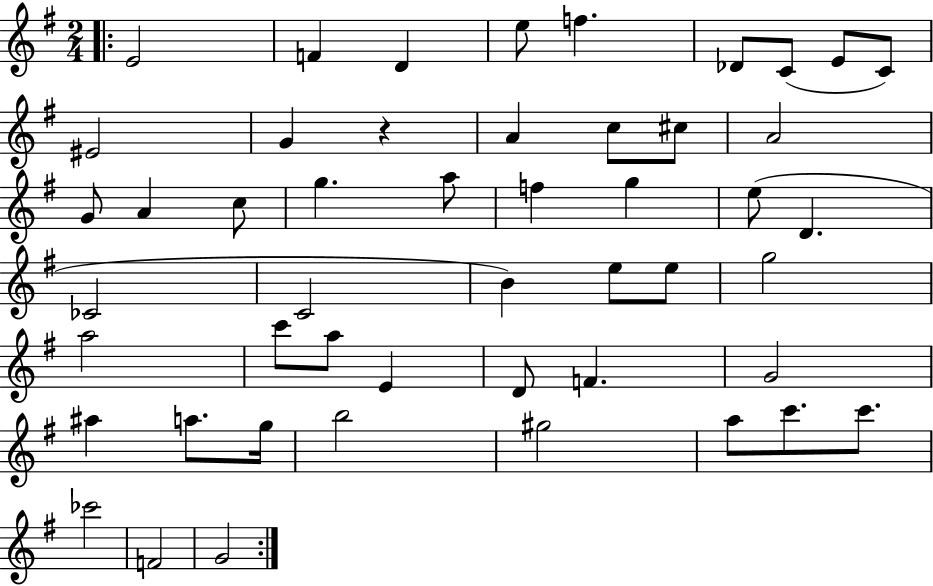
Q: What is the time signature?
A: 2/4